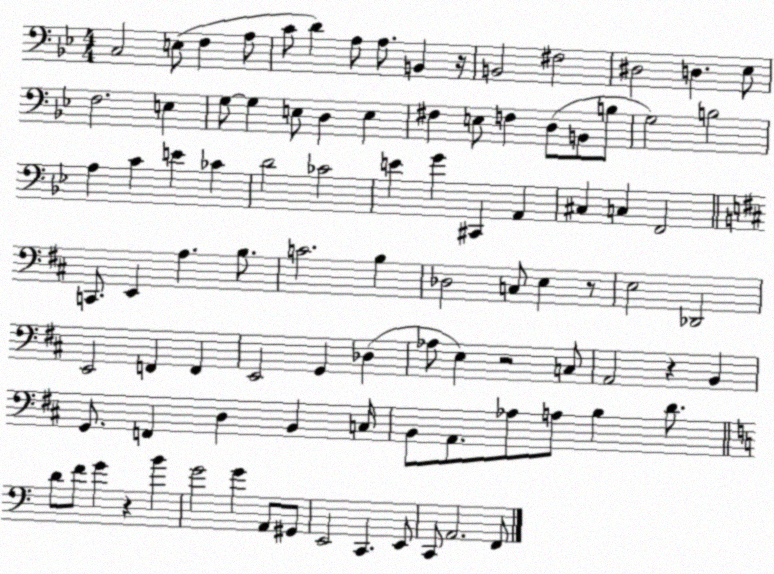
X:1
T:
M:4/4
L:1/8
K:Bb clef=bass
C,4 (=E, F,2 A, | C D2) A, A,3/2 =B,,2 z/2 | =B,,4 ^F,4 | ^D,4 =D,3 E, |
F,6 =E,2 | G,- G,2 =E, D,2 =E,2 | ^F,2 =E, =F,2 (D, =B,, =B, | G,4) =B,4 |
A,2 C2 =E2 _C2 | D4 _C4 | =E2 G2 ^C,,2 A,,2 | ^C,2 =C,2 F,,4 ||
K:D clef=bass
=C,,3/2 E,,2 A,3 B,3/2 | =C6 B,2 | _D,4 =C, E,2 z | E,4 _D,,4 |
E,,4 =F,,2 =F,,2 | E,,4 G,,2 (_D,2 | _A, E,2) z4 =C, | A,,4 z2 B,,2 |
G,,3/2 =F,,2 D,2 B,,2 =C,/2 | B,, A,,3/2 _A, =A, B,2 D3/2 ||
K:Am clef=bass
D F G2 z2 B2 | G4 G2 A,, ^G,, | E,,4 C,,3 E,, | C,, A,,6 F,, |]